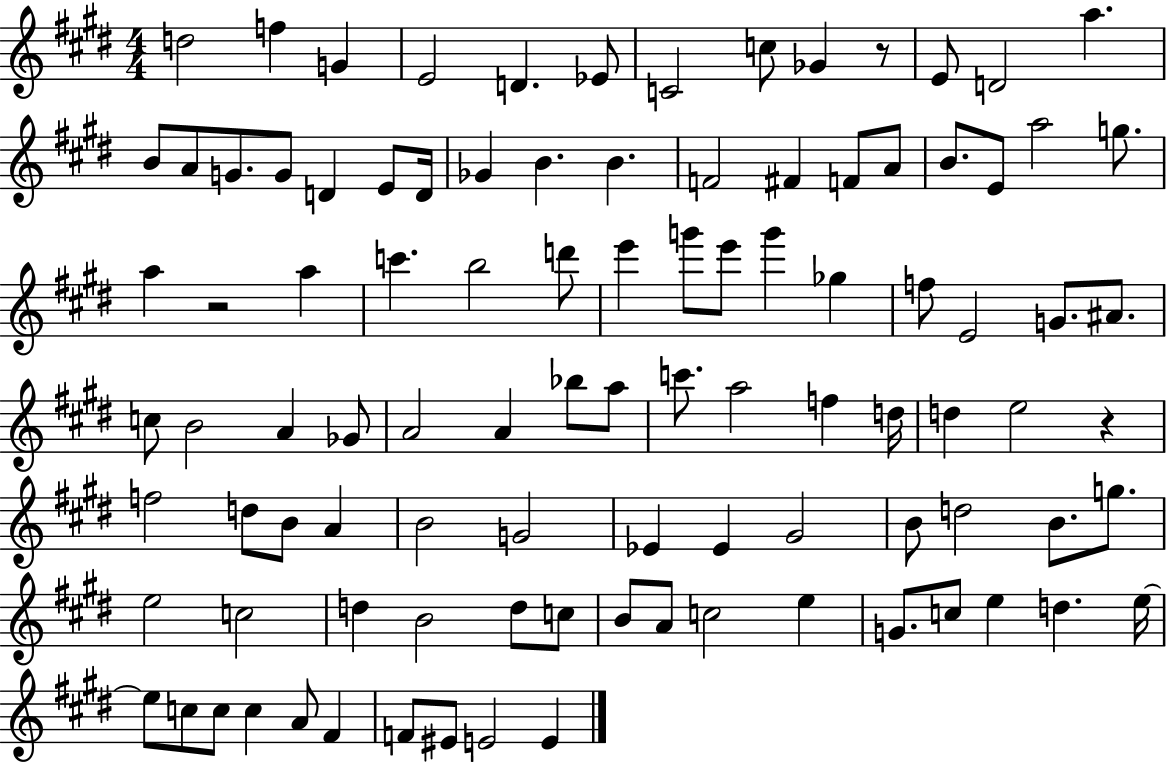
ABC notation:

X:1
T:
M:4/4
L:1/8
K:E
=d4 =f2 =G2 | E4 =D3 _E | =C4 =c _G2 z | E =D4 a3 |
B A =G3/2 =G =D2 E =D/2 | _G2 B3 B3 | =F4 ^F2 =F A | B3/2 E a4 =g3/2 |
a2 z4 a2 | =c'3 b4 =d' | e'2 =g' e' =g'2 _g2 | =f E4 =G3/2 ^A3/2 |
=c B4 A2 _G | A4 A2 _b a | =c'3/2 a4 =f2 =d/2 | =d2 e4 z2 |
=f4 =d B A2 | B4 =G4 | _E2 _E2 G4 | B =d4 B3/2 =g3/2 |
e4 =c4 | =d2 B4 =d =c | B A =c4 e2 | =G3/2 =c e2 =d3 e/2- |
e =c =c =c2 A F2 | =F ^E =E4 =E2 |]